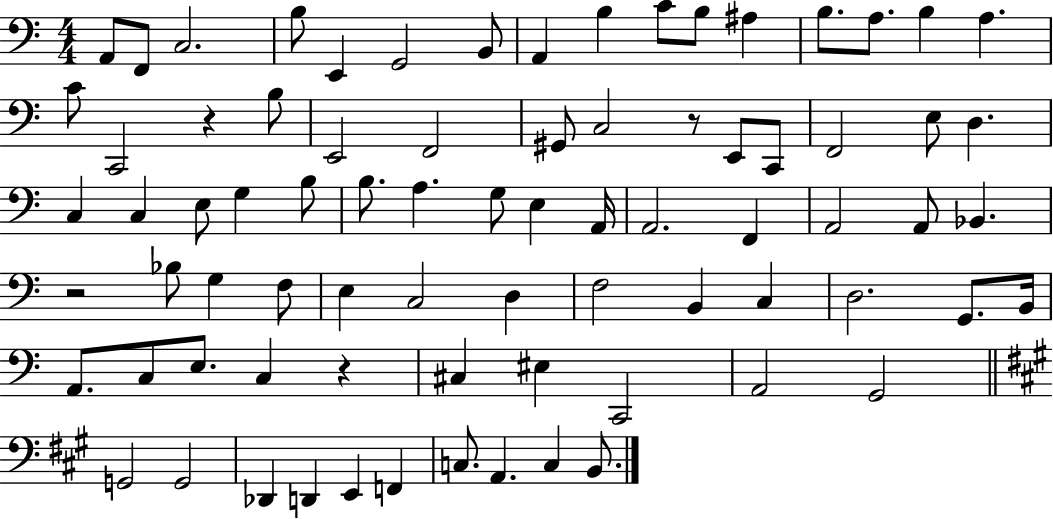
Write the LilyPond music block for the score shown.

{
  \clef bass
  \numericTimeSignature
  \time 4/4
  \key c \major
  a,8 f,8 c2. | b8 e,4 g,2 b,8 | a,4 b4 c'8 b8 ais4 | b8. a8. b4 a4. | \break c'8 c,2 r4 b8 | e,2 f,2 | gis,8 c2 r8 e,8 c,8 | f,2 e8 d4. | \break c4 c4 e8 g4 b8 | b8. a4. g8 e4 a,16 | a,2. f,4 | a,2 a,8 bes,4. | \break r2 bes8 g4 f8 | e4 c2 d4 | f2 b,4 c4 | d2. g,8. b,16 | \break a,8. c8 e8. c4 r4 | cis4 eis4 c,2 | a,2 g,2 | \bar "||" \break \key a \major g,2 g,2 | des,4 d,4 e,4 f,4 | c8. a,4. c4 b,8. | \bar "|."
}